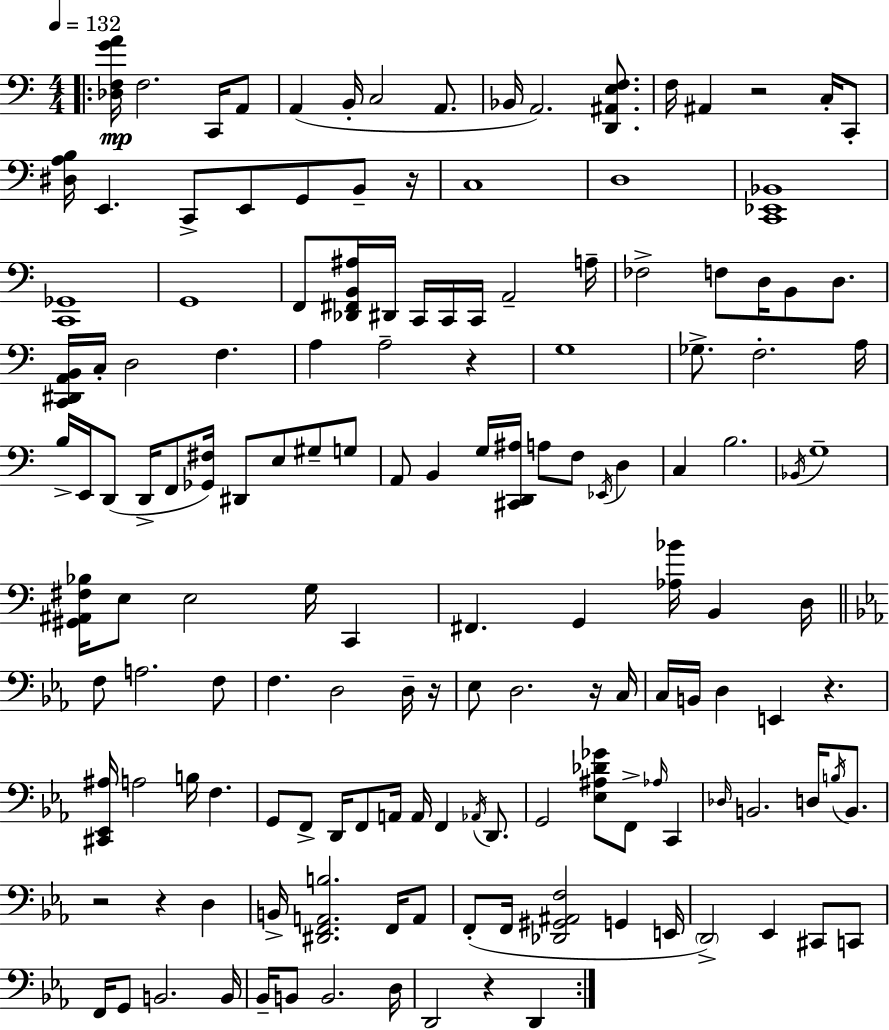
{
  \clef bass
  \numericTimeSignature
  \time 4/4
  \key a \minor
  \tempo 4 = 132
  \repeat volta 2 { \bar ".|:" <des f g' a'>16\mp f2. c,16 a,8 | a,4( b,16-. c2 a,8. | bes,16 a,2.) <d, ais, e f>8. | f16 ais,4 r2 c16-. c,8-. | \break <dis a b>16 e,4. c,8-> e,8 g,8 b,8-- r16 | c1 | d1 | <c, ees, bes,>1 | \break <c, ges,>1 | g,1 | f,8 <des, fis, b, ais>16 dis,16 c,16 c,16 c,16 a,2-- a16-- | fes2-> f8 d16 b,8 d8. | \break <c, dis, a, b,>16 c16-. d2 f4. | a4 a2-- r4 | g1 | ges8.-> f2.-. a16 | \break b16-> e,16 d,8( d,16-> f,8 <ges, fis>16) dis,8 e8 gis8-- g8 | a,8 b,4 g16 <cis, d, ais>16 a8 f8 \acciaccatura { ees,16 } d4 | c4 b2. | \acciaccatura { bes,16 } g1-- | \break <gis, ais, fis bes>16 e8 e2 g16 c,4 | fis,4. g,4 <aes bes'>16 b,4 d16 | \bar "||" \break \key ees \major f8 a2. f8 | f4. d2 d16-- r16 | ees8 d2. r16 c16 | c16 b,16 d4 e,4 r4. | \break <cis, ees, ais>16 a2 b16 f4. | g,8 f,8-> d,16 f,8 a,16 a,16 f,4 \acciaccatura { aes,16 } d,8. | g,2 <ees ais des' ges'>8 f,8-> \grace { aes16 } c,4 | \grace { des16 } b,2. d16 \acciaccatura { b16 } b,8. | \break r2 r4 d4 | b,16-> <dis, f, a, b>2. f,16 a,8 | f,8-.( f,16 <des, gis, ais, f>2 g,4 e,16 | \parenthesize d,2->) ees,4 cis,8 c,8 | \break f,16 g,8 b,2. b,16 | bes,16-- b,8 b,2. d16 | d,2 r4 d,4 | }
}